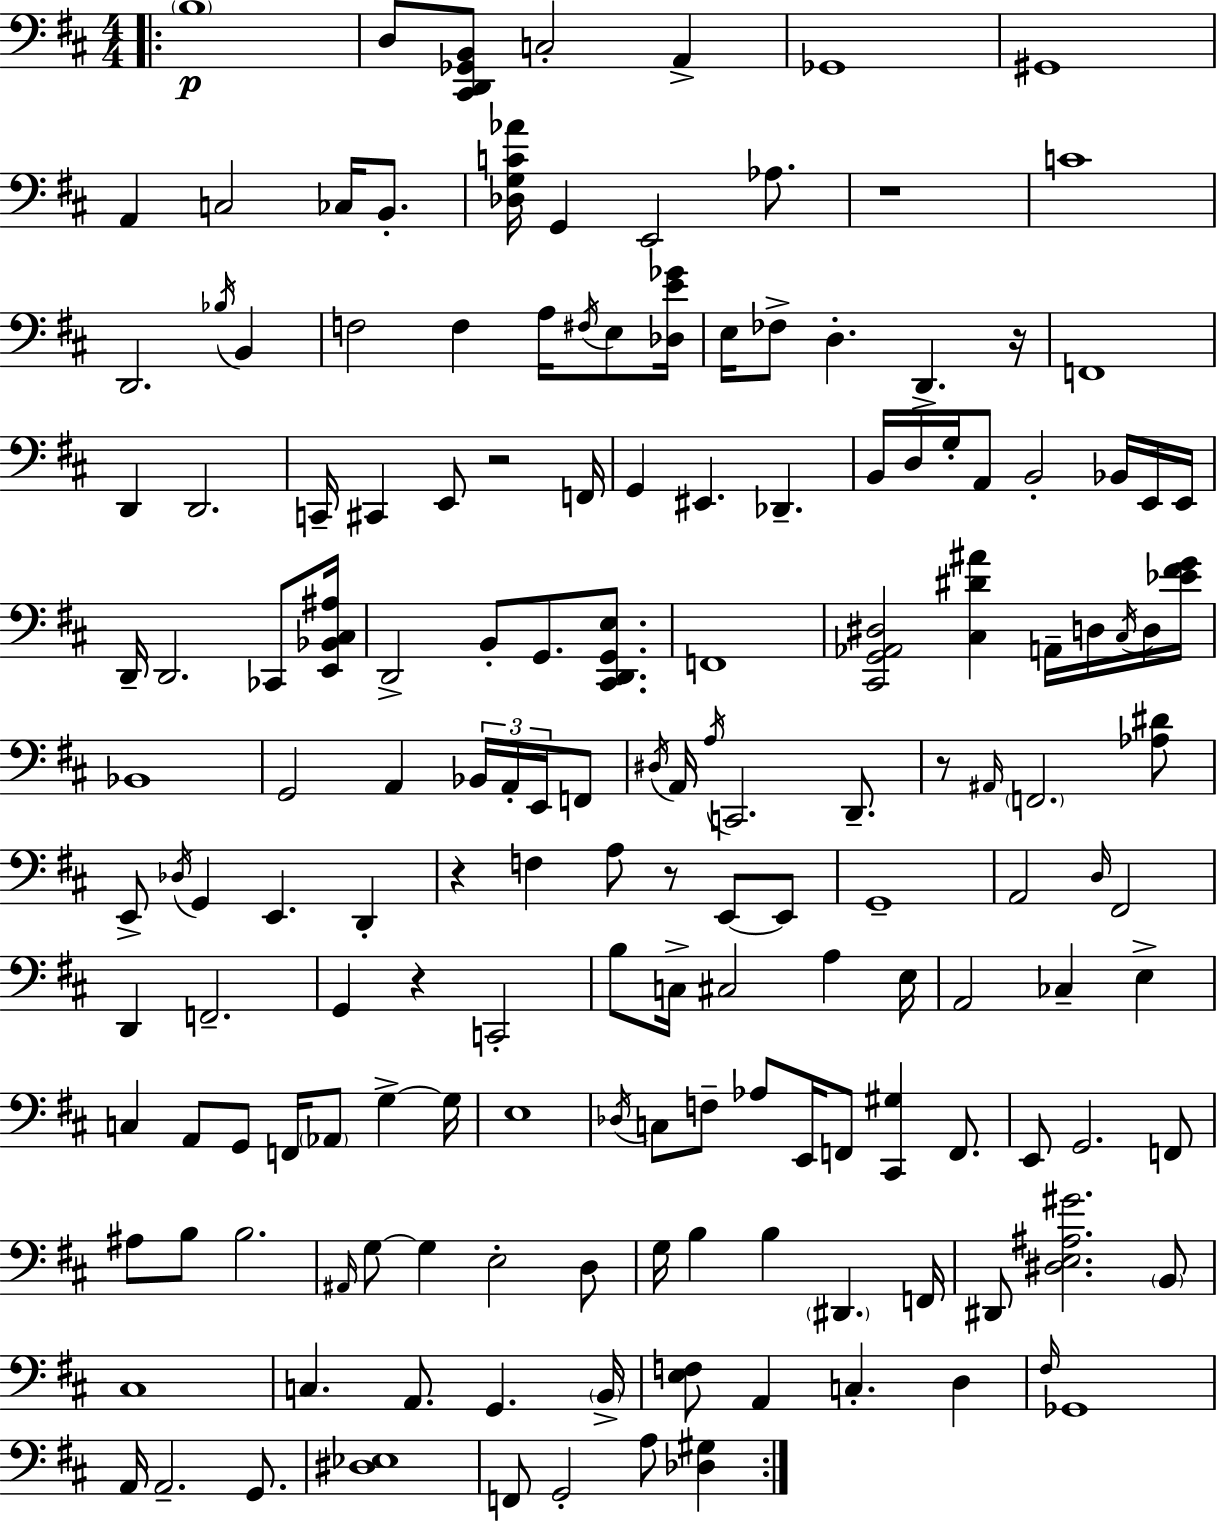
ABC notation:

X:1
T:
M:4/4
L:1/8
K:D clef=bass
|: !p!B,8 | D, [C,,D,,_G,,B,,] .=C,4 !accent!A,,2 | _G,,8 | ^G,,8 |
A,,2 =C,4 _C,/2 .B,,3/2 | [_D,G,=C_A]/2 G,,2 E,,4 _A,3/2 | z8 | =C8 |
D,,6 {/_B,/2} =B,,2 | =F,4 =F,2 A,/2 {/^F,/2} E, [_D,E_G]/2 | E,/2 !accent!_F, .D,3 !accent!D,,3 z/2 | =F,,8 |
D,,2 D,,6 | !tenuto!=C,,/2 ^C,,2 E,, z4 =F,,/2 | G,,2 ^E,,3 !tenuto!_D,,3 | B,,/2 D,/2 .G,/2 A,, .B,,4 _B,,/2 E,,/2 E,,/2 |
!tenuto!D,,/2 D,,6 _C,, [E,,_B,,^C,^A,]/2 | !accent!D,,4 .B,, G,,3/2 [C,,D,,G,,E,]3/2 | =F,,8 | [C,,G,,_A,,^D,]4 [C,^D^A]2 !tenuto!=A,,/2 =D,/2 {/C,/2} =D,/2 [_EFG]/2 |
_B,,8 | G,,4 A,,2 (3_B,,/2 .A,,/2 E,,/2 =F,, | {/^D,/2} A,,/2 {/A,/2} =C,,6 !tenuto!=D,,3/2 | z {^A,,/2} =F,,6 [_A,^D] |
!accent!E,, {/_D,/2} G,,2 E,,3 .=D,,2 | z2 =F,2 A, z E,,- E,, | !tenuto!G,,8 | A,,4 {D,/2} F,,4 |
D,,2 !tenuto!=F,,6 | G,,2 z2 .=C,,4 | B, !accent!=C,/2 ^C,4 A,2 E,/2 | A,,4 !tenuto!_C,2 !accent!E,2 |
=C,2 A,, G,, =F,,/2 _A,, !accent!G,2- G,/2 | E,8 | {/_D,/2} =C, !tenuto!=F, _A, E,,/2 =F,, [^C,,^G,]2 =F,,3/2 | E,, G,,6 =F,, |
^A, B, B,6 | {^A,,/2} G,- G,2 .E,4 D, | G,/2 B,2 B,2 ^D,,3 =F,,/2 | ^D,, [^D,E,^A,^G]6 B,, |
C,8 | =C,3 A,,3/2 G,,3 !accent!B,,/2 | [E,=F,] A,,2 .=C,3 D,2 | {F,/2} _G,,8 |
A,,/2 !tenuto!A,,6 G,,3/2 | [^D,_E,]8 | =F,, .G,,4 A, [_D,^G,]2 :|